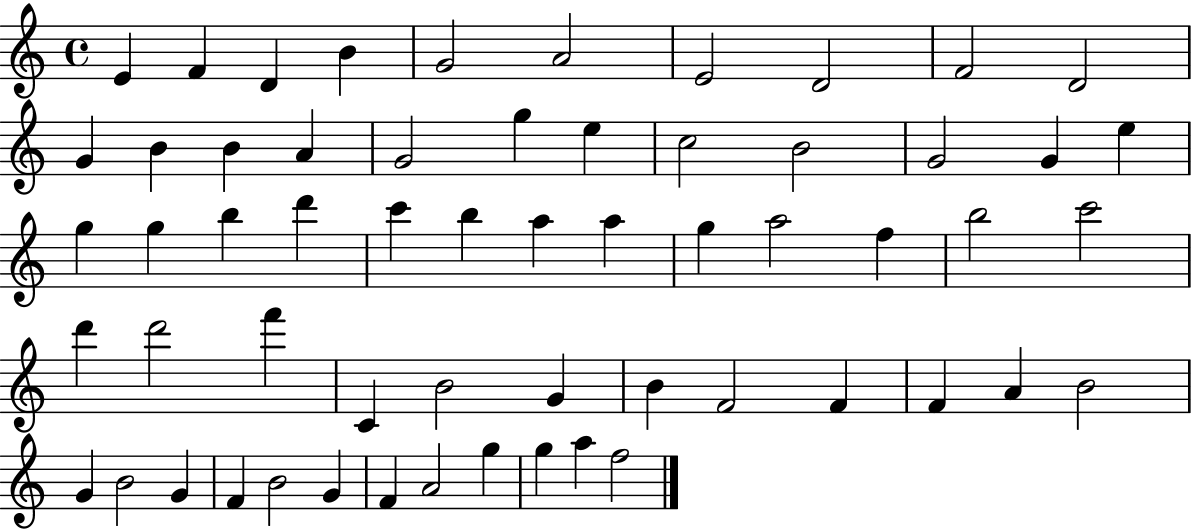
X:1
T:
M:C
L:1/8
K:C
E2 F2 D2 B2 | G4 A4 | E4 D4 | F4 D4 |
G2 B2 B2 A2 | G4 g2 e2 | c4 B4 | G4 G2 e2 |
g2 g2 b2 d'2 | c'2 b2 a2 a2 | g2 a4 f2 | b4 c'4 |
d'2 d'4 f'2 | C2 B4 G2 | B2 F4 F2 | F2 A2 B4 |
G2 B4 G2 | F2 B4 G2 | F2 A4 g2 | g2 a2 f4 |]